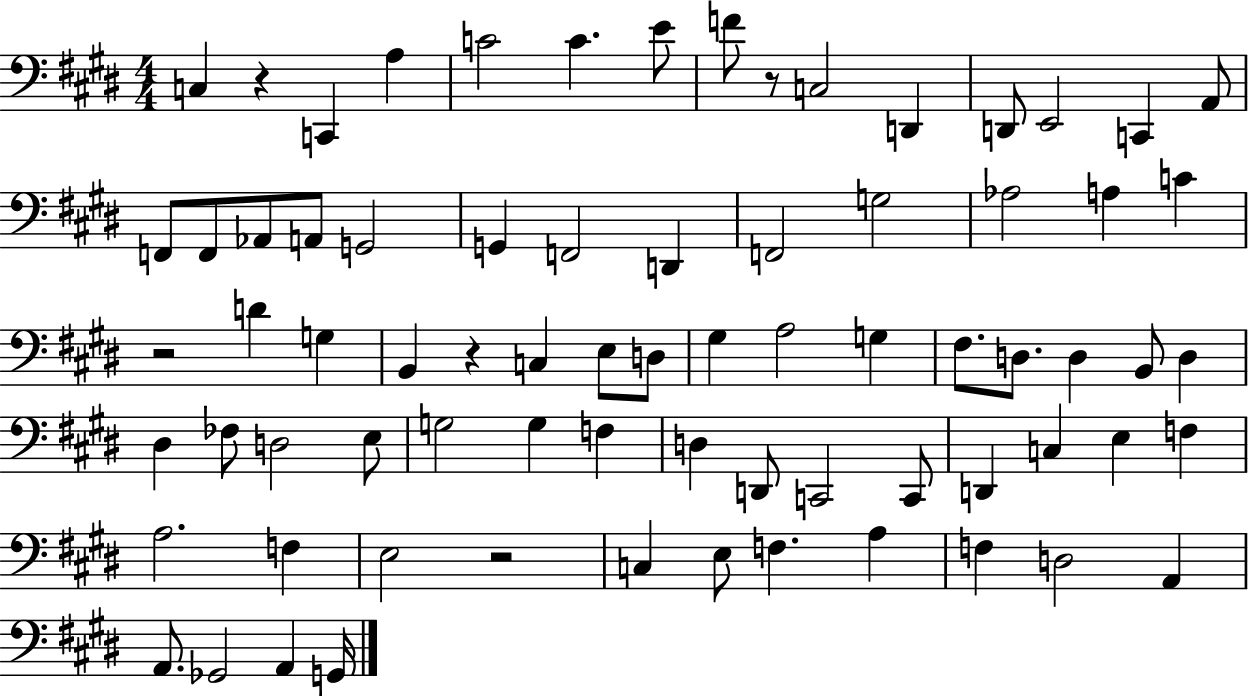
X:1
T:
M:4/4
L:1/8
K:E clef=bass
=C,2 z2 =C,,2 A,2 | =C4 =C3 E | =F z =C,4 =D,,2 | =D,, E,,4 =C,,2 A,, |
=F,, =F,, _A,, =A,, =G,,4 | =G,,2 =F,,4 =D,,2 | =F,,4 =G,4 | _A,4 =A,2 =C2 |
z4 =D2 =G,2 | B,,2 z2 =C,2 E, =D, | G,2 A,4 =G,2 | F,3/2 =D,3/2 =D,2 B,, =D,2 |
D,2 _F, =D,4 E, | =G,4 =G,2 =F,2 | =D,2 =D,, =C,,4 =C,, | =D,,2 =C,2 E,2 =F,2 |
A,6 =F,2 | E,4 z4 | =C,2 E, =F,3 A,2 | =F,2 =D,4 A,,2 |
A,,3/2 _G,,4 A,,2 =G,,/2 |]